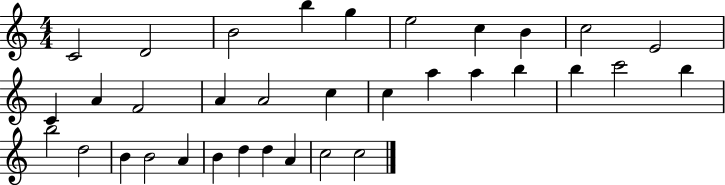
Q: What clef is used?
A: treble